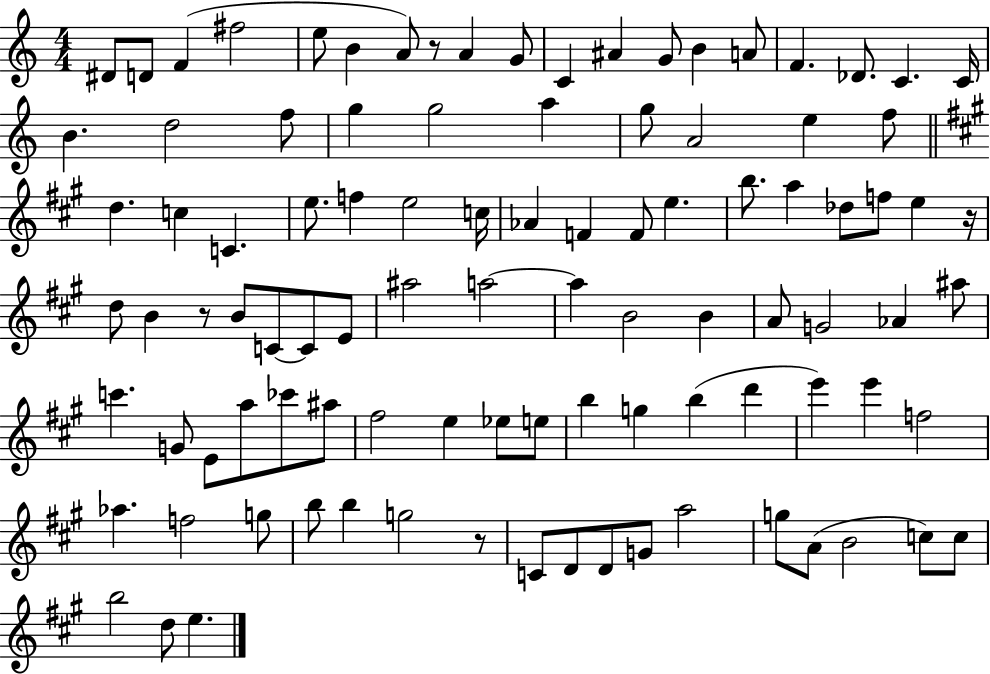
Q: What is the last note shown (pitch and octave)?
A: E5